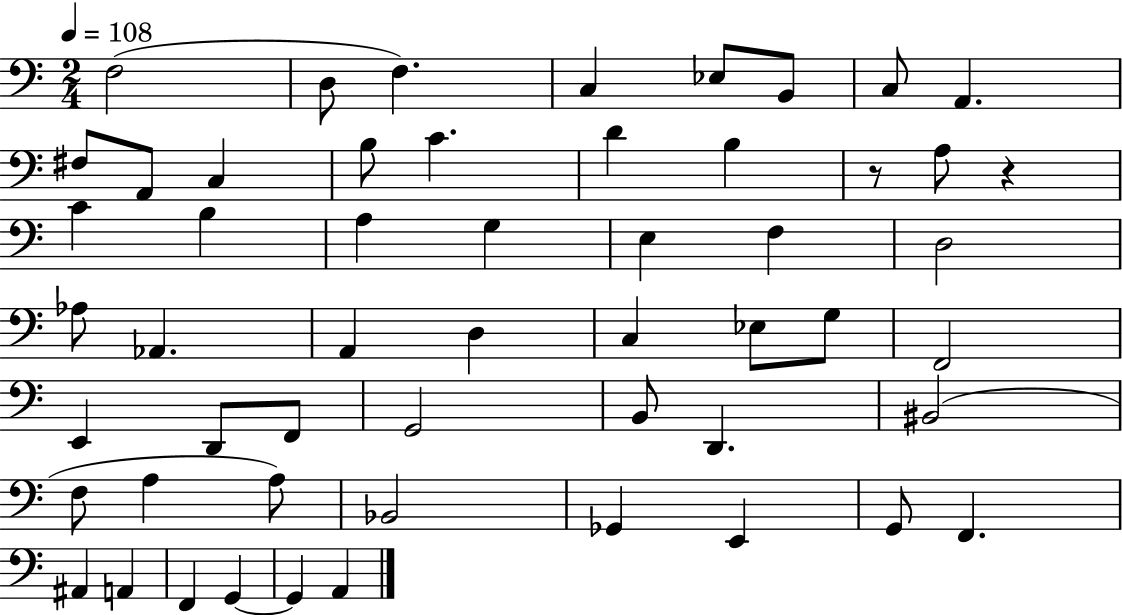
F3/h D3/e F3/q. C3/q Eb3/e B2/e C3/e A2/q. F#3/e A2/e C3/q B3/e C4/q. D4/q B3/q R/e A3/e R/q C4/q B3/q A3/q G3/q E3/q F3/q D3/h Ab3/e Ab2/q. A2/q D3/q C3/q Eb3/e G3/e F2/h E2/q D2/e F2/e G2/h B2/e D2/q. B#2/h F3/e A3/q A3/e Bb2/h Gb2/q E2/q G2/e F2/q. A#2/q A2/q F2/q G2/q G2/q A2/q